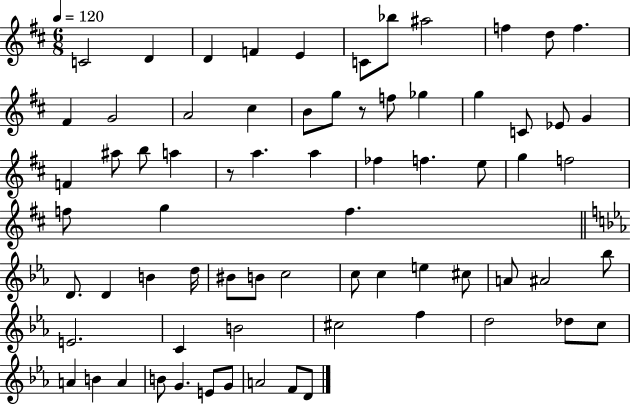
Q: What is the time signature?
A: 6/8